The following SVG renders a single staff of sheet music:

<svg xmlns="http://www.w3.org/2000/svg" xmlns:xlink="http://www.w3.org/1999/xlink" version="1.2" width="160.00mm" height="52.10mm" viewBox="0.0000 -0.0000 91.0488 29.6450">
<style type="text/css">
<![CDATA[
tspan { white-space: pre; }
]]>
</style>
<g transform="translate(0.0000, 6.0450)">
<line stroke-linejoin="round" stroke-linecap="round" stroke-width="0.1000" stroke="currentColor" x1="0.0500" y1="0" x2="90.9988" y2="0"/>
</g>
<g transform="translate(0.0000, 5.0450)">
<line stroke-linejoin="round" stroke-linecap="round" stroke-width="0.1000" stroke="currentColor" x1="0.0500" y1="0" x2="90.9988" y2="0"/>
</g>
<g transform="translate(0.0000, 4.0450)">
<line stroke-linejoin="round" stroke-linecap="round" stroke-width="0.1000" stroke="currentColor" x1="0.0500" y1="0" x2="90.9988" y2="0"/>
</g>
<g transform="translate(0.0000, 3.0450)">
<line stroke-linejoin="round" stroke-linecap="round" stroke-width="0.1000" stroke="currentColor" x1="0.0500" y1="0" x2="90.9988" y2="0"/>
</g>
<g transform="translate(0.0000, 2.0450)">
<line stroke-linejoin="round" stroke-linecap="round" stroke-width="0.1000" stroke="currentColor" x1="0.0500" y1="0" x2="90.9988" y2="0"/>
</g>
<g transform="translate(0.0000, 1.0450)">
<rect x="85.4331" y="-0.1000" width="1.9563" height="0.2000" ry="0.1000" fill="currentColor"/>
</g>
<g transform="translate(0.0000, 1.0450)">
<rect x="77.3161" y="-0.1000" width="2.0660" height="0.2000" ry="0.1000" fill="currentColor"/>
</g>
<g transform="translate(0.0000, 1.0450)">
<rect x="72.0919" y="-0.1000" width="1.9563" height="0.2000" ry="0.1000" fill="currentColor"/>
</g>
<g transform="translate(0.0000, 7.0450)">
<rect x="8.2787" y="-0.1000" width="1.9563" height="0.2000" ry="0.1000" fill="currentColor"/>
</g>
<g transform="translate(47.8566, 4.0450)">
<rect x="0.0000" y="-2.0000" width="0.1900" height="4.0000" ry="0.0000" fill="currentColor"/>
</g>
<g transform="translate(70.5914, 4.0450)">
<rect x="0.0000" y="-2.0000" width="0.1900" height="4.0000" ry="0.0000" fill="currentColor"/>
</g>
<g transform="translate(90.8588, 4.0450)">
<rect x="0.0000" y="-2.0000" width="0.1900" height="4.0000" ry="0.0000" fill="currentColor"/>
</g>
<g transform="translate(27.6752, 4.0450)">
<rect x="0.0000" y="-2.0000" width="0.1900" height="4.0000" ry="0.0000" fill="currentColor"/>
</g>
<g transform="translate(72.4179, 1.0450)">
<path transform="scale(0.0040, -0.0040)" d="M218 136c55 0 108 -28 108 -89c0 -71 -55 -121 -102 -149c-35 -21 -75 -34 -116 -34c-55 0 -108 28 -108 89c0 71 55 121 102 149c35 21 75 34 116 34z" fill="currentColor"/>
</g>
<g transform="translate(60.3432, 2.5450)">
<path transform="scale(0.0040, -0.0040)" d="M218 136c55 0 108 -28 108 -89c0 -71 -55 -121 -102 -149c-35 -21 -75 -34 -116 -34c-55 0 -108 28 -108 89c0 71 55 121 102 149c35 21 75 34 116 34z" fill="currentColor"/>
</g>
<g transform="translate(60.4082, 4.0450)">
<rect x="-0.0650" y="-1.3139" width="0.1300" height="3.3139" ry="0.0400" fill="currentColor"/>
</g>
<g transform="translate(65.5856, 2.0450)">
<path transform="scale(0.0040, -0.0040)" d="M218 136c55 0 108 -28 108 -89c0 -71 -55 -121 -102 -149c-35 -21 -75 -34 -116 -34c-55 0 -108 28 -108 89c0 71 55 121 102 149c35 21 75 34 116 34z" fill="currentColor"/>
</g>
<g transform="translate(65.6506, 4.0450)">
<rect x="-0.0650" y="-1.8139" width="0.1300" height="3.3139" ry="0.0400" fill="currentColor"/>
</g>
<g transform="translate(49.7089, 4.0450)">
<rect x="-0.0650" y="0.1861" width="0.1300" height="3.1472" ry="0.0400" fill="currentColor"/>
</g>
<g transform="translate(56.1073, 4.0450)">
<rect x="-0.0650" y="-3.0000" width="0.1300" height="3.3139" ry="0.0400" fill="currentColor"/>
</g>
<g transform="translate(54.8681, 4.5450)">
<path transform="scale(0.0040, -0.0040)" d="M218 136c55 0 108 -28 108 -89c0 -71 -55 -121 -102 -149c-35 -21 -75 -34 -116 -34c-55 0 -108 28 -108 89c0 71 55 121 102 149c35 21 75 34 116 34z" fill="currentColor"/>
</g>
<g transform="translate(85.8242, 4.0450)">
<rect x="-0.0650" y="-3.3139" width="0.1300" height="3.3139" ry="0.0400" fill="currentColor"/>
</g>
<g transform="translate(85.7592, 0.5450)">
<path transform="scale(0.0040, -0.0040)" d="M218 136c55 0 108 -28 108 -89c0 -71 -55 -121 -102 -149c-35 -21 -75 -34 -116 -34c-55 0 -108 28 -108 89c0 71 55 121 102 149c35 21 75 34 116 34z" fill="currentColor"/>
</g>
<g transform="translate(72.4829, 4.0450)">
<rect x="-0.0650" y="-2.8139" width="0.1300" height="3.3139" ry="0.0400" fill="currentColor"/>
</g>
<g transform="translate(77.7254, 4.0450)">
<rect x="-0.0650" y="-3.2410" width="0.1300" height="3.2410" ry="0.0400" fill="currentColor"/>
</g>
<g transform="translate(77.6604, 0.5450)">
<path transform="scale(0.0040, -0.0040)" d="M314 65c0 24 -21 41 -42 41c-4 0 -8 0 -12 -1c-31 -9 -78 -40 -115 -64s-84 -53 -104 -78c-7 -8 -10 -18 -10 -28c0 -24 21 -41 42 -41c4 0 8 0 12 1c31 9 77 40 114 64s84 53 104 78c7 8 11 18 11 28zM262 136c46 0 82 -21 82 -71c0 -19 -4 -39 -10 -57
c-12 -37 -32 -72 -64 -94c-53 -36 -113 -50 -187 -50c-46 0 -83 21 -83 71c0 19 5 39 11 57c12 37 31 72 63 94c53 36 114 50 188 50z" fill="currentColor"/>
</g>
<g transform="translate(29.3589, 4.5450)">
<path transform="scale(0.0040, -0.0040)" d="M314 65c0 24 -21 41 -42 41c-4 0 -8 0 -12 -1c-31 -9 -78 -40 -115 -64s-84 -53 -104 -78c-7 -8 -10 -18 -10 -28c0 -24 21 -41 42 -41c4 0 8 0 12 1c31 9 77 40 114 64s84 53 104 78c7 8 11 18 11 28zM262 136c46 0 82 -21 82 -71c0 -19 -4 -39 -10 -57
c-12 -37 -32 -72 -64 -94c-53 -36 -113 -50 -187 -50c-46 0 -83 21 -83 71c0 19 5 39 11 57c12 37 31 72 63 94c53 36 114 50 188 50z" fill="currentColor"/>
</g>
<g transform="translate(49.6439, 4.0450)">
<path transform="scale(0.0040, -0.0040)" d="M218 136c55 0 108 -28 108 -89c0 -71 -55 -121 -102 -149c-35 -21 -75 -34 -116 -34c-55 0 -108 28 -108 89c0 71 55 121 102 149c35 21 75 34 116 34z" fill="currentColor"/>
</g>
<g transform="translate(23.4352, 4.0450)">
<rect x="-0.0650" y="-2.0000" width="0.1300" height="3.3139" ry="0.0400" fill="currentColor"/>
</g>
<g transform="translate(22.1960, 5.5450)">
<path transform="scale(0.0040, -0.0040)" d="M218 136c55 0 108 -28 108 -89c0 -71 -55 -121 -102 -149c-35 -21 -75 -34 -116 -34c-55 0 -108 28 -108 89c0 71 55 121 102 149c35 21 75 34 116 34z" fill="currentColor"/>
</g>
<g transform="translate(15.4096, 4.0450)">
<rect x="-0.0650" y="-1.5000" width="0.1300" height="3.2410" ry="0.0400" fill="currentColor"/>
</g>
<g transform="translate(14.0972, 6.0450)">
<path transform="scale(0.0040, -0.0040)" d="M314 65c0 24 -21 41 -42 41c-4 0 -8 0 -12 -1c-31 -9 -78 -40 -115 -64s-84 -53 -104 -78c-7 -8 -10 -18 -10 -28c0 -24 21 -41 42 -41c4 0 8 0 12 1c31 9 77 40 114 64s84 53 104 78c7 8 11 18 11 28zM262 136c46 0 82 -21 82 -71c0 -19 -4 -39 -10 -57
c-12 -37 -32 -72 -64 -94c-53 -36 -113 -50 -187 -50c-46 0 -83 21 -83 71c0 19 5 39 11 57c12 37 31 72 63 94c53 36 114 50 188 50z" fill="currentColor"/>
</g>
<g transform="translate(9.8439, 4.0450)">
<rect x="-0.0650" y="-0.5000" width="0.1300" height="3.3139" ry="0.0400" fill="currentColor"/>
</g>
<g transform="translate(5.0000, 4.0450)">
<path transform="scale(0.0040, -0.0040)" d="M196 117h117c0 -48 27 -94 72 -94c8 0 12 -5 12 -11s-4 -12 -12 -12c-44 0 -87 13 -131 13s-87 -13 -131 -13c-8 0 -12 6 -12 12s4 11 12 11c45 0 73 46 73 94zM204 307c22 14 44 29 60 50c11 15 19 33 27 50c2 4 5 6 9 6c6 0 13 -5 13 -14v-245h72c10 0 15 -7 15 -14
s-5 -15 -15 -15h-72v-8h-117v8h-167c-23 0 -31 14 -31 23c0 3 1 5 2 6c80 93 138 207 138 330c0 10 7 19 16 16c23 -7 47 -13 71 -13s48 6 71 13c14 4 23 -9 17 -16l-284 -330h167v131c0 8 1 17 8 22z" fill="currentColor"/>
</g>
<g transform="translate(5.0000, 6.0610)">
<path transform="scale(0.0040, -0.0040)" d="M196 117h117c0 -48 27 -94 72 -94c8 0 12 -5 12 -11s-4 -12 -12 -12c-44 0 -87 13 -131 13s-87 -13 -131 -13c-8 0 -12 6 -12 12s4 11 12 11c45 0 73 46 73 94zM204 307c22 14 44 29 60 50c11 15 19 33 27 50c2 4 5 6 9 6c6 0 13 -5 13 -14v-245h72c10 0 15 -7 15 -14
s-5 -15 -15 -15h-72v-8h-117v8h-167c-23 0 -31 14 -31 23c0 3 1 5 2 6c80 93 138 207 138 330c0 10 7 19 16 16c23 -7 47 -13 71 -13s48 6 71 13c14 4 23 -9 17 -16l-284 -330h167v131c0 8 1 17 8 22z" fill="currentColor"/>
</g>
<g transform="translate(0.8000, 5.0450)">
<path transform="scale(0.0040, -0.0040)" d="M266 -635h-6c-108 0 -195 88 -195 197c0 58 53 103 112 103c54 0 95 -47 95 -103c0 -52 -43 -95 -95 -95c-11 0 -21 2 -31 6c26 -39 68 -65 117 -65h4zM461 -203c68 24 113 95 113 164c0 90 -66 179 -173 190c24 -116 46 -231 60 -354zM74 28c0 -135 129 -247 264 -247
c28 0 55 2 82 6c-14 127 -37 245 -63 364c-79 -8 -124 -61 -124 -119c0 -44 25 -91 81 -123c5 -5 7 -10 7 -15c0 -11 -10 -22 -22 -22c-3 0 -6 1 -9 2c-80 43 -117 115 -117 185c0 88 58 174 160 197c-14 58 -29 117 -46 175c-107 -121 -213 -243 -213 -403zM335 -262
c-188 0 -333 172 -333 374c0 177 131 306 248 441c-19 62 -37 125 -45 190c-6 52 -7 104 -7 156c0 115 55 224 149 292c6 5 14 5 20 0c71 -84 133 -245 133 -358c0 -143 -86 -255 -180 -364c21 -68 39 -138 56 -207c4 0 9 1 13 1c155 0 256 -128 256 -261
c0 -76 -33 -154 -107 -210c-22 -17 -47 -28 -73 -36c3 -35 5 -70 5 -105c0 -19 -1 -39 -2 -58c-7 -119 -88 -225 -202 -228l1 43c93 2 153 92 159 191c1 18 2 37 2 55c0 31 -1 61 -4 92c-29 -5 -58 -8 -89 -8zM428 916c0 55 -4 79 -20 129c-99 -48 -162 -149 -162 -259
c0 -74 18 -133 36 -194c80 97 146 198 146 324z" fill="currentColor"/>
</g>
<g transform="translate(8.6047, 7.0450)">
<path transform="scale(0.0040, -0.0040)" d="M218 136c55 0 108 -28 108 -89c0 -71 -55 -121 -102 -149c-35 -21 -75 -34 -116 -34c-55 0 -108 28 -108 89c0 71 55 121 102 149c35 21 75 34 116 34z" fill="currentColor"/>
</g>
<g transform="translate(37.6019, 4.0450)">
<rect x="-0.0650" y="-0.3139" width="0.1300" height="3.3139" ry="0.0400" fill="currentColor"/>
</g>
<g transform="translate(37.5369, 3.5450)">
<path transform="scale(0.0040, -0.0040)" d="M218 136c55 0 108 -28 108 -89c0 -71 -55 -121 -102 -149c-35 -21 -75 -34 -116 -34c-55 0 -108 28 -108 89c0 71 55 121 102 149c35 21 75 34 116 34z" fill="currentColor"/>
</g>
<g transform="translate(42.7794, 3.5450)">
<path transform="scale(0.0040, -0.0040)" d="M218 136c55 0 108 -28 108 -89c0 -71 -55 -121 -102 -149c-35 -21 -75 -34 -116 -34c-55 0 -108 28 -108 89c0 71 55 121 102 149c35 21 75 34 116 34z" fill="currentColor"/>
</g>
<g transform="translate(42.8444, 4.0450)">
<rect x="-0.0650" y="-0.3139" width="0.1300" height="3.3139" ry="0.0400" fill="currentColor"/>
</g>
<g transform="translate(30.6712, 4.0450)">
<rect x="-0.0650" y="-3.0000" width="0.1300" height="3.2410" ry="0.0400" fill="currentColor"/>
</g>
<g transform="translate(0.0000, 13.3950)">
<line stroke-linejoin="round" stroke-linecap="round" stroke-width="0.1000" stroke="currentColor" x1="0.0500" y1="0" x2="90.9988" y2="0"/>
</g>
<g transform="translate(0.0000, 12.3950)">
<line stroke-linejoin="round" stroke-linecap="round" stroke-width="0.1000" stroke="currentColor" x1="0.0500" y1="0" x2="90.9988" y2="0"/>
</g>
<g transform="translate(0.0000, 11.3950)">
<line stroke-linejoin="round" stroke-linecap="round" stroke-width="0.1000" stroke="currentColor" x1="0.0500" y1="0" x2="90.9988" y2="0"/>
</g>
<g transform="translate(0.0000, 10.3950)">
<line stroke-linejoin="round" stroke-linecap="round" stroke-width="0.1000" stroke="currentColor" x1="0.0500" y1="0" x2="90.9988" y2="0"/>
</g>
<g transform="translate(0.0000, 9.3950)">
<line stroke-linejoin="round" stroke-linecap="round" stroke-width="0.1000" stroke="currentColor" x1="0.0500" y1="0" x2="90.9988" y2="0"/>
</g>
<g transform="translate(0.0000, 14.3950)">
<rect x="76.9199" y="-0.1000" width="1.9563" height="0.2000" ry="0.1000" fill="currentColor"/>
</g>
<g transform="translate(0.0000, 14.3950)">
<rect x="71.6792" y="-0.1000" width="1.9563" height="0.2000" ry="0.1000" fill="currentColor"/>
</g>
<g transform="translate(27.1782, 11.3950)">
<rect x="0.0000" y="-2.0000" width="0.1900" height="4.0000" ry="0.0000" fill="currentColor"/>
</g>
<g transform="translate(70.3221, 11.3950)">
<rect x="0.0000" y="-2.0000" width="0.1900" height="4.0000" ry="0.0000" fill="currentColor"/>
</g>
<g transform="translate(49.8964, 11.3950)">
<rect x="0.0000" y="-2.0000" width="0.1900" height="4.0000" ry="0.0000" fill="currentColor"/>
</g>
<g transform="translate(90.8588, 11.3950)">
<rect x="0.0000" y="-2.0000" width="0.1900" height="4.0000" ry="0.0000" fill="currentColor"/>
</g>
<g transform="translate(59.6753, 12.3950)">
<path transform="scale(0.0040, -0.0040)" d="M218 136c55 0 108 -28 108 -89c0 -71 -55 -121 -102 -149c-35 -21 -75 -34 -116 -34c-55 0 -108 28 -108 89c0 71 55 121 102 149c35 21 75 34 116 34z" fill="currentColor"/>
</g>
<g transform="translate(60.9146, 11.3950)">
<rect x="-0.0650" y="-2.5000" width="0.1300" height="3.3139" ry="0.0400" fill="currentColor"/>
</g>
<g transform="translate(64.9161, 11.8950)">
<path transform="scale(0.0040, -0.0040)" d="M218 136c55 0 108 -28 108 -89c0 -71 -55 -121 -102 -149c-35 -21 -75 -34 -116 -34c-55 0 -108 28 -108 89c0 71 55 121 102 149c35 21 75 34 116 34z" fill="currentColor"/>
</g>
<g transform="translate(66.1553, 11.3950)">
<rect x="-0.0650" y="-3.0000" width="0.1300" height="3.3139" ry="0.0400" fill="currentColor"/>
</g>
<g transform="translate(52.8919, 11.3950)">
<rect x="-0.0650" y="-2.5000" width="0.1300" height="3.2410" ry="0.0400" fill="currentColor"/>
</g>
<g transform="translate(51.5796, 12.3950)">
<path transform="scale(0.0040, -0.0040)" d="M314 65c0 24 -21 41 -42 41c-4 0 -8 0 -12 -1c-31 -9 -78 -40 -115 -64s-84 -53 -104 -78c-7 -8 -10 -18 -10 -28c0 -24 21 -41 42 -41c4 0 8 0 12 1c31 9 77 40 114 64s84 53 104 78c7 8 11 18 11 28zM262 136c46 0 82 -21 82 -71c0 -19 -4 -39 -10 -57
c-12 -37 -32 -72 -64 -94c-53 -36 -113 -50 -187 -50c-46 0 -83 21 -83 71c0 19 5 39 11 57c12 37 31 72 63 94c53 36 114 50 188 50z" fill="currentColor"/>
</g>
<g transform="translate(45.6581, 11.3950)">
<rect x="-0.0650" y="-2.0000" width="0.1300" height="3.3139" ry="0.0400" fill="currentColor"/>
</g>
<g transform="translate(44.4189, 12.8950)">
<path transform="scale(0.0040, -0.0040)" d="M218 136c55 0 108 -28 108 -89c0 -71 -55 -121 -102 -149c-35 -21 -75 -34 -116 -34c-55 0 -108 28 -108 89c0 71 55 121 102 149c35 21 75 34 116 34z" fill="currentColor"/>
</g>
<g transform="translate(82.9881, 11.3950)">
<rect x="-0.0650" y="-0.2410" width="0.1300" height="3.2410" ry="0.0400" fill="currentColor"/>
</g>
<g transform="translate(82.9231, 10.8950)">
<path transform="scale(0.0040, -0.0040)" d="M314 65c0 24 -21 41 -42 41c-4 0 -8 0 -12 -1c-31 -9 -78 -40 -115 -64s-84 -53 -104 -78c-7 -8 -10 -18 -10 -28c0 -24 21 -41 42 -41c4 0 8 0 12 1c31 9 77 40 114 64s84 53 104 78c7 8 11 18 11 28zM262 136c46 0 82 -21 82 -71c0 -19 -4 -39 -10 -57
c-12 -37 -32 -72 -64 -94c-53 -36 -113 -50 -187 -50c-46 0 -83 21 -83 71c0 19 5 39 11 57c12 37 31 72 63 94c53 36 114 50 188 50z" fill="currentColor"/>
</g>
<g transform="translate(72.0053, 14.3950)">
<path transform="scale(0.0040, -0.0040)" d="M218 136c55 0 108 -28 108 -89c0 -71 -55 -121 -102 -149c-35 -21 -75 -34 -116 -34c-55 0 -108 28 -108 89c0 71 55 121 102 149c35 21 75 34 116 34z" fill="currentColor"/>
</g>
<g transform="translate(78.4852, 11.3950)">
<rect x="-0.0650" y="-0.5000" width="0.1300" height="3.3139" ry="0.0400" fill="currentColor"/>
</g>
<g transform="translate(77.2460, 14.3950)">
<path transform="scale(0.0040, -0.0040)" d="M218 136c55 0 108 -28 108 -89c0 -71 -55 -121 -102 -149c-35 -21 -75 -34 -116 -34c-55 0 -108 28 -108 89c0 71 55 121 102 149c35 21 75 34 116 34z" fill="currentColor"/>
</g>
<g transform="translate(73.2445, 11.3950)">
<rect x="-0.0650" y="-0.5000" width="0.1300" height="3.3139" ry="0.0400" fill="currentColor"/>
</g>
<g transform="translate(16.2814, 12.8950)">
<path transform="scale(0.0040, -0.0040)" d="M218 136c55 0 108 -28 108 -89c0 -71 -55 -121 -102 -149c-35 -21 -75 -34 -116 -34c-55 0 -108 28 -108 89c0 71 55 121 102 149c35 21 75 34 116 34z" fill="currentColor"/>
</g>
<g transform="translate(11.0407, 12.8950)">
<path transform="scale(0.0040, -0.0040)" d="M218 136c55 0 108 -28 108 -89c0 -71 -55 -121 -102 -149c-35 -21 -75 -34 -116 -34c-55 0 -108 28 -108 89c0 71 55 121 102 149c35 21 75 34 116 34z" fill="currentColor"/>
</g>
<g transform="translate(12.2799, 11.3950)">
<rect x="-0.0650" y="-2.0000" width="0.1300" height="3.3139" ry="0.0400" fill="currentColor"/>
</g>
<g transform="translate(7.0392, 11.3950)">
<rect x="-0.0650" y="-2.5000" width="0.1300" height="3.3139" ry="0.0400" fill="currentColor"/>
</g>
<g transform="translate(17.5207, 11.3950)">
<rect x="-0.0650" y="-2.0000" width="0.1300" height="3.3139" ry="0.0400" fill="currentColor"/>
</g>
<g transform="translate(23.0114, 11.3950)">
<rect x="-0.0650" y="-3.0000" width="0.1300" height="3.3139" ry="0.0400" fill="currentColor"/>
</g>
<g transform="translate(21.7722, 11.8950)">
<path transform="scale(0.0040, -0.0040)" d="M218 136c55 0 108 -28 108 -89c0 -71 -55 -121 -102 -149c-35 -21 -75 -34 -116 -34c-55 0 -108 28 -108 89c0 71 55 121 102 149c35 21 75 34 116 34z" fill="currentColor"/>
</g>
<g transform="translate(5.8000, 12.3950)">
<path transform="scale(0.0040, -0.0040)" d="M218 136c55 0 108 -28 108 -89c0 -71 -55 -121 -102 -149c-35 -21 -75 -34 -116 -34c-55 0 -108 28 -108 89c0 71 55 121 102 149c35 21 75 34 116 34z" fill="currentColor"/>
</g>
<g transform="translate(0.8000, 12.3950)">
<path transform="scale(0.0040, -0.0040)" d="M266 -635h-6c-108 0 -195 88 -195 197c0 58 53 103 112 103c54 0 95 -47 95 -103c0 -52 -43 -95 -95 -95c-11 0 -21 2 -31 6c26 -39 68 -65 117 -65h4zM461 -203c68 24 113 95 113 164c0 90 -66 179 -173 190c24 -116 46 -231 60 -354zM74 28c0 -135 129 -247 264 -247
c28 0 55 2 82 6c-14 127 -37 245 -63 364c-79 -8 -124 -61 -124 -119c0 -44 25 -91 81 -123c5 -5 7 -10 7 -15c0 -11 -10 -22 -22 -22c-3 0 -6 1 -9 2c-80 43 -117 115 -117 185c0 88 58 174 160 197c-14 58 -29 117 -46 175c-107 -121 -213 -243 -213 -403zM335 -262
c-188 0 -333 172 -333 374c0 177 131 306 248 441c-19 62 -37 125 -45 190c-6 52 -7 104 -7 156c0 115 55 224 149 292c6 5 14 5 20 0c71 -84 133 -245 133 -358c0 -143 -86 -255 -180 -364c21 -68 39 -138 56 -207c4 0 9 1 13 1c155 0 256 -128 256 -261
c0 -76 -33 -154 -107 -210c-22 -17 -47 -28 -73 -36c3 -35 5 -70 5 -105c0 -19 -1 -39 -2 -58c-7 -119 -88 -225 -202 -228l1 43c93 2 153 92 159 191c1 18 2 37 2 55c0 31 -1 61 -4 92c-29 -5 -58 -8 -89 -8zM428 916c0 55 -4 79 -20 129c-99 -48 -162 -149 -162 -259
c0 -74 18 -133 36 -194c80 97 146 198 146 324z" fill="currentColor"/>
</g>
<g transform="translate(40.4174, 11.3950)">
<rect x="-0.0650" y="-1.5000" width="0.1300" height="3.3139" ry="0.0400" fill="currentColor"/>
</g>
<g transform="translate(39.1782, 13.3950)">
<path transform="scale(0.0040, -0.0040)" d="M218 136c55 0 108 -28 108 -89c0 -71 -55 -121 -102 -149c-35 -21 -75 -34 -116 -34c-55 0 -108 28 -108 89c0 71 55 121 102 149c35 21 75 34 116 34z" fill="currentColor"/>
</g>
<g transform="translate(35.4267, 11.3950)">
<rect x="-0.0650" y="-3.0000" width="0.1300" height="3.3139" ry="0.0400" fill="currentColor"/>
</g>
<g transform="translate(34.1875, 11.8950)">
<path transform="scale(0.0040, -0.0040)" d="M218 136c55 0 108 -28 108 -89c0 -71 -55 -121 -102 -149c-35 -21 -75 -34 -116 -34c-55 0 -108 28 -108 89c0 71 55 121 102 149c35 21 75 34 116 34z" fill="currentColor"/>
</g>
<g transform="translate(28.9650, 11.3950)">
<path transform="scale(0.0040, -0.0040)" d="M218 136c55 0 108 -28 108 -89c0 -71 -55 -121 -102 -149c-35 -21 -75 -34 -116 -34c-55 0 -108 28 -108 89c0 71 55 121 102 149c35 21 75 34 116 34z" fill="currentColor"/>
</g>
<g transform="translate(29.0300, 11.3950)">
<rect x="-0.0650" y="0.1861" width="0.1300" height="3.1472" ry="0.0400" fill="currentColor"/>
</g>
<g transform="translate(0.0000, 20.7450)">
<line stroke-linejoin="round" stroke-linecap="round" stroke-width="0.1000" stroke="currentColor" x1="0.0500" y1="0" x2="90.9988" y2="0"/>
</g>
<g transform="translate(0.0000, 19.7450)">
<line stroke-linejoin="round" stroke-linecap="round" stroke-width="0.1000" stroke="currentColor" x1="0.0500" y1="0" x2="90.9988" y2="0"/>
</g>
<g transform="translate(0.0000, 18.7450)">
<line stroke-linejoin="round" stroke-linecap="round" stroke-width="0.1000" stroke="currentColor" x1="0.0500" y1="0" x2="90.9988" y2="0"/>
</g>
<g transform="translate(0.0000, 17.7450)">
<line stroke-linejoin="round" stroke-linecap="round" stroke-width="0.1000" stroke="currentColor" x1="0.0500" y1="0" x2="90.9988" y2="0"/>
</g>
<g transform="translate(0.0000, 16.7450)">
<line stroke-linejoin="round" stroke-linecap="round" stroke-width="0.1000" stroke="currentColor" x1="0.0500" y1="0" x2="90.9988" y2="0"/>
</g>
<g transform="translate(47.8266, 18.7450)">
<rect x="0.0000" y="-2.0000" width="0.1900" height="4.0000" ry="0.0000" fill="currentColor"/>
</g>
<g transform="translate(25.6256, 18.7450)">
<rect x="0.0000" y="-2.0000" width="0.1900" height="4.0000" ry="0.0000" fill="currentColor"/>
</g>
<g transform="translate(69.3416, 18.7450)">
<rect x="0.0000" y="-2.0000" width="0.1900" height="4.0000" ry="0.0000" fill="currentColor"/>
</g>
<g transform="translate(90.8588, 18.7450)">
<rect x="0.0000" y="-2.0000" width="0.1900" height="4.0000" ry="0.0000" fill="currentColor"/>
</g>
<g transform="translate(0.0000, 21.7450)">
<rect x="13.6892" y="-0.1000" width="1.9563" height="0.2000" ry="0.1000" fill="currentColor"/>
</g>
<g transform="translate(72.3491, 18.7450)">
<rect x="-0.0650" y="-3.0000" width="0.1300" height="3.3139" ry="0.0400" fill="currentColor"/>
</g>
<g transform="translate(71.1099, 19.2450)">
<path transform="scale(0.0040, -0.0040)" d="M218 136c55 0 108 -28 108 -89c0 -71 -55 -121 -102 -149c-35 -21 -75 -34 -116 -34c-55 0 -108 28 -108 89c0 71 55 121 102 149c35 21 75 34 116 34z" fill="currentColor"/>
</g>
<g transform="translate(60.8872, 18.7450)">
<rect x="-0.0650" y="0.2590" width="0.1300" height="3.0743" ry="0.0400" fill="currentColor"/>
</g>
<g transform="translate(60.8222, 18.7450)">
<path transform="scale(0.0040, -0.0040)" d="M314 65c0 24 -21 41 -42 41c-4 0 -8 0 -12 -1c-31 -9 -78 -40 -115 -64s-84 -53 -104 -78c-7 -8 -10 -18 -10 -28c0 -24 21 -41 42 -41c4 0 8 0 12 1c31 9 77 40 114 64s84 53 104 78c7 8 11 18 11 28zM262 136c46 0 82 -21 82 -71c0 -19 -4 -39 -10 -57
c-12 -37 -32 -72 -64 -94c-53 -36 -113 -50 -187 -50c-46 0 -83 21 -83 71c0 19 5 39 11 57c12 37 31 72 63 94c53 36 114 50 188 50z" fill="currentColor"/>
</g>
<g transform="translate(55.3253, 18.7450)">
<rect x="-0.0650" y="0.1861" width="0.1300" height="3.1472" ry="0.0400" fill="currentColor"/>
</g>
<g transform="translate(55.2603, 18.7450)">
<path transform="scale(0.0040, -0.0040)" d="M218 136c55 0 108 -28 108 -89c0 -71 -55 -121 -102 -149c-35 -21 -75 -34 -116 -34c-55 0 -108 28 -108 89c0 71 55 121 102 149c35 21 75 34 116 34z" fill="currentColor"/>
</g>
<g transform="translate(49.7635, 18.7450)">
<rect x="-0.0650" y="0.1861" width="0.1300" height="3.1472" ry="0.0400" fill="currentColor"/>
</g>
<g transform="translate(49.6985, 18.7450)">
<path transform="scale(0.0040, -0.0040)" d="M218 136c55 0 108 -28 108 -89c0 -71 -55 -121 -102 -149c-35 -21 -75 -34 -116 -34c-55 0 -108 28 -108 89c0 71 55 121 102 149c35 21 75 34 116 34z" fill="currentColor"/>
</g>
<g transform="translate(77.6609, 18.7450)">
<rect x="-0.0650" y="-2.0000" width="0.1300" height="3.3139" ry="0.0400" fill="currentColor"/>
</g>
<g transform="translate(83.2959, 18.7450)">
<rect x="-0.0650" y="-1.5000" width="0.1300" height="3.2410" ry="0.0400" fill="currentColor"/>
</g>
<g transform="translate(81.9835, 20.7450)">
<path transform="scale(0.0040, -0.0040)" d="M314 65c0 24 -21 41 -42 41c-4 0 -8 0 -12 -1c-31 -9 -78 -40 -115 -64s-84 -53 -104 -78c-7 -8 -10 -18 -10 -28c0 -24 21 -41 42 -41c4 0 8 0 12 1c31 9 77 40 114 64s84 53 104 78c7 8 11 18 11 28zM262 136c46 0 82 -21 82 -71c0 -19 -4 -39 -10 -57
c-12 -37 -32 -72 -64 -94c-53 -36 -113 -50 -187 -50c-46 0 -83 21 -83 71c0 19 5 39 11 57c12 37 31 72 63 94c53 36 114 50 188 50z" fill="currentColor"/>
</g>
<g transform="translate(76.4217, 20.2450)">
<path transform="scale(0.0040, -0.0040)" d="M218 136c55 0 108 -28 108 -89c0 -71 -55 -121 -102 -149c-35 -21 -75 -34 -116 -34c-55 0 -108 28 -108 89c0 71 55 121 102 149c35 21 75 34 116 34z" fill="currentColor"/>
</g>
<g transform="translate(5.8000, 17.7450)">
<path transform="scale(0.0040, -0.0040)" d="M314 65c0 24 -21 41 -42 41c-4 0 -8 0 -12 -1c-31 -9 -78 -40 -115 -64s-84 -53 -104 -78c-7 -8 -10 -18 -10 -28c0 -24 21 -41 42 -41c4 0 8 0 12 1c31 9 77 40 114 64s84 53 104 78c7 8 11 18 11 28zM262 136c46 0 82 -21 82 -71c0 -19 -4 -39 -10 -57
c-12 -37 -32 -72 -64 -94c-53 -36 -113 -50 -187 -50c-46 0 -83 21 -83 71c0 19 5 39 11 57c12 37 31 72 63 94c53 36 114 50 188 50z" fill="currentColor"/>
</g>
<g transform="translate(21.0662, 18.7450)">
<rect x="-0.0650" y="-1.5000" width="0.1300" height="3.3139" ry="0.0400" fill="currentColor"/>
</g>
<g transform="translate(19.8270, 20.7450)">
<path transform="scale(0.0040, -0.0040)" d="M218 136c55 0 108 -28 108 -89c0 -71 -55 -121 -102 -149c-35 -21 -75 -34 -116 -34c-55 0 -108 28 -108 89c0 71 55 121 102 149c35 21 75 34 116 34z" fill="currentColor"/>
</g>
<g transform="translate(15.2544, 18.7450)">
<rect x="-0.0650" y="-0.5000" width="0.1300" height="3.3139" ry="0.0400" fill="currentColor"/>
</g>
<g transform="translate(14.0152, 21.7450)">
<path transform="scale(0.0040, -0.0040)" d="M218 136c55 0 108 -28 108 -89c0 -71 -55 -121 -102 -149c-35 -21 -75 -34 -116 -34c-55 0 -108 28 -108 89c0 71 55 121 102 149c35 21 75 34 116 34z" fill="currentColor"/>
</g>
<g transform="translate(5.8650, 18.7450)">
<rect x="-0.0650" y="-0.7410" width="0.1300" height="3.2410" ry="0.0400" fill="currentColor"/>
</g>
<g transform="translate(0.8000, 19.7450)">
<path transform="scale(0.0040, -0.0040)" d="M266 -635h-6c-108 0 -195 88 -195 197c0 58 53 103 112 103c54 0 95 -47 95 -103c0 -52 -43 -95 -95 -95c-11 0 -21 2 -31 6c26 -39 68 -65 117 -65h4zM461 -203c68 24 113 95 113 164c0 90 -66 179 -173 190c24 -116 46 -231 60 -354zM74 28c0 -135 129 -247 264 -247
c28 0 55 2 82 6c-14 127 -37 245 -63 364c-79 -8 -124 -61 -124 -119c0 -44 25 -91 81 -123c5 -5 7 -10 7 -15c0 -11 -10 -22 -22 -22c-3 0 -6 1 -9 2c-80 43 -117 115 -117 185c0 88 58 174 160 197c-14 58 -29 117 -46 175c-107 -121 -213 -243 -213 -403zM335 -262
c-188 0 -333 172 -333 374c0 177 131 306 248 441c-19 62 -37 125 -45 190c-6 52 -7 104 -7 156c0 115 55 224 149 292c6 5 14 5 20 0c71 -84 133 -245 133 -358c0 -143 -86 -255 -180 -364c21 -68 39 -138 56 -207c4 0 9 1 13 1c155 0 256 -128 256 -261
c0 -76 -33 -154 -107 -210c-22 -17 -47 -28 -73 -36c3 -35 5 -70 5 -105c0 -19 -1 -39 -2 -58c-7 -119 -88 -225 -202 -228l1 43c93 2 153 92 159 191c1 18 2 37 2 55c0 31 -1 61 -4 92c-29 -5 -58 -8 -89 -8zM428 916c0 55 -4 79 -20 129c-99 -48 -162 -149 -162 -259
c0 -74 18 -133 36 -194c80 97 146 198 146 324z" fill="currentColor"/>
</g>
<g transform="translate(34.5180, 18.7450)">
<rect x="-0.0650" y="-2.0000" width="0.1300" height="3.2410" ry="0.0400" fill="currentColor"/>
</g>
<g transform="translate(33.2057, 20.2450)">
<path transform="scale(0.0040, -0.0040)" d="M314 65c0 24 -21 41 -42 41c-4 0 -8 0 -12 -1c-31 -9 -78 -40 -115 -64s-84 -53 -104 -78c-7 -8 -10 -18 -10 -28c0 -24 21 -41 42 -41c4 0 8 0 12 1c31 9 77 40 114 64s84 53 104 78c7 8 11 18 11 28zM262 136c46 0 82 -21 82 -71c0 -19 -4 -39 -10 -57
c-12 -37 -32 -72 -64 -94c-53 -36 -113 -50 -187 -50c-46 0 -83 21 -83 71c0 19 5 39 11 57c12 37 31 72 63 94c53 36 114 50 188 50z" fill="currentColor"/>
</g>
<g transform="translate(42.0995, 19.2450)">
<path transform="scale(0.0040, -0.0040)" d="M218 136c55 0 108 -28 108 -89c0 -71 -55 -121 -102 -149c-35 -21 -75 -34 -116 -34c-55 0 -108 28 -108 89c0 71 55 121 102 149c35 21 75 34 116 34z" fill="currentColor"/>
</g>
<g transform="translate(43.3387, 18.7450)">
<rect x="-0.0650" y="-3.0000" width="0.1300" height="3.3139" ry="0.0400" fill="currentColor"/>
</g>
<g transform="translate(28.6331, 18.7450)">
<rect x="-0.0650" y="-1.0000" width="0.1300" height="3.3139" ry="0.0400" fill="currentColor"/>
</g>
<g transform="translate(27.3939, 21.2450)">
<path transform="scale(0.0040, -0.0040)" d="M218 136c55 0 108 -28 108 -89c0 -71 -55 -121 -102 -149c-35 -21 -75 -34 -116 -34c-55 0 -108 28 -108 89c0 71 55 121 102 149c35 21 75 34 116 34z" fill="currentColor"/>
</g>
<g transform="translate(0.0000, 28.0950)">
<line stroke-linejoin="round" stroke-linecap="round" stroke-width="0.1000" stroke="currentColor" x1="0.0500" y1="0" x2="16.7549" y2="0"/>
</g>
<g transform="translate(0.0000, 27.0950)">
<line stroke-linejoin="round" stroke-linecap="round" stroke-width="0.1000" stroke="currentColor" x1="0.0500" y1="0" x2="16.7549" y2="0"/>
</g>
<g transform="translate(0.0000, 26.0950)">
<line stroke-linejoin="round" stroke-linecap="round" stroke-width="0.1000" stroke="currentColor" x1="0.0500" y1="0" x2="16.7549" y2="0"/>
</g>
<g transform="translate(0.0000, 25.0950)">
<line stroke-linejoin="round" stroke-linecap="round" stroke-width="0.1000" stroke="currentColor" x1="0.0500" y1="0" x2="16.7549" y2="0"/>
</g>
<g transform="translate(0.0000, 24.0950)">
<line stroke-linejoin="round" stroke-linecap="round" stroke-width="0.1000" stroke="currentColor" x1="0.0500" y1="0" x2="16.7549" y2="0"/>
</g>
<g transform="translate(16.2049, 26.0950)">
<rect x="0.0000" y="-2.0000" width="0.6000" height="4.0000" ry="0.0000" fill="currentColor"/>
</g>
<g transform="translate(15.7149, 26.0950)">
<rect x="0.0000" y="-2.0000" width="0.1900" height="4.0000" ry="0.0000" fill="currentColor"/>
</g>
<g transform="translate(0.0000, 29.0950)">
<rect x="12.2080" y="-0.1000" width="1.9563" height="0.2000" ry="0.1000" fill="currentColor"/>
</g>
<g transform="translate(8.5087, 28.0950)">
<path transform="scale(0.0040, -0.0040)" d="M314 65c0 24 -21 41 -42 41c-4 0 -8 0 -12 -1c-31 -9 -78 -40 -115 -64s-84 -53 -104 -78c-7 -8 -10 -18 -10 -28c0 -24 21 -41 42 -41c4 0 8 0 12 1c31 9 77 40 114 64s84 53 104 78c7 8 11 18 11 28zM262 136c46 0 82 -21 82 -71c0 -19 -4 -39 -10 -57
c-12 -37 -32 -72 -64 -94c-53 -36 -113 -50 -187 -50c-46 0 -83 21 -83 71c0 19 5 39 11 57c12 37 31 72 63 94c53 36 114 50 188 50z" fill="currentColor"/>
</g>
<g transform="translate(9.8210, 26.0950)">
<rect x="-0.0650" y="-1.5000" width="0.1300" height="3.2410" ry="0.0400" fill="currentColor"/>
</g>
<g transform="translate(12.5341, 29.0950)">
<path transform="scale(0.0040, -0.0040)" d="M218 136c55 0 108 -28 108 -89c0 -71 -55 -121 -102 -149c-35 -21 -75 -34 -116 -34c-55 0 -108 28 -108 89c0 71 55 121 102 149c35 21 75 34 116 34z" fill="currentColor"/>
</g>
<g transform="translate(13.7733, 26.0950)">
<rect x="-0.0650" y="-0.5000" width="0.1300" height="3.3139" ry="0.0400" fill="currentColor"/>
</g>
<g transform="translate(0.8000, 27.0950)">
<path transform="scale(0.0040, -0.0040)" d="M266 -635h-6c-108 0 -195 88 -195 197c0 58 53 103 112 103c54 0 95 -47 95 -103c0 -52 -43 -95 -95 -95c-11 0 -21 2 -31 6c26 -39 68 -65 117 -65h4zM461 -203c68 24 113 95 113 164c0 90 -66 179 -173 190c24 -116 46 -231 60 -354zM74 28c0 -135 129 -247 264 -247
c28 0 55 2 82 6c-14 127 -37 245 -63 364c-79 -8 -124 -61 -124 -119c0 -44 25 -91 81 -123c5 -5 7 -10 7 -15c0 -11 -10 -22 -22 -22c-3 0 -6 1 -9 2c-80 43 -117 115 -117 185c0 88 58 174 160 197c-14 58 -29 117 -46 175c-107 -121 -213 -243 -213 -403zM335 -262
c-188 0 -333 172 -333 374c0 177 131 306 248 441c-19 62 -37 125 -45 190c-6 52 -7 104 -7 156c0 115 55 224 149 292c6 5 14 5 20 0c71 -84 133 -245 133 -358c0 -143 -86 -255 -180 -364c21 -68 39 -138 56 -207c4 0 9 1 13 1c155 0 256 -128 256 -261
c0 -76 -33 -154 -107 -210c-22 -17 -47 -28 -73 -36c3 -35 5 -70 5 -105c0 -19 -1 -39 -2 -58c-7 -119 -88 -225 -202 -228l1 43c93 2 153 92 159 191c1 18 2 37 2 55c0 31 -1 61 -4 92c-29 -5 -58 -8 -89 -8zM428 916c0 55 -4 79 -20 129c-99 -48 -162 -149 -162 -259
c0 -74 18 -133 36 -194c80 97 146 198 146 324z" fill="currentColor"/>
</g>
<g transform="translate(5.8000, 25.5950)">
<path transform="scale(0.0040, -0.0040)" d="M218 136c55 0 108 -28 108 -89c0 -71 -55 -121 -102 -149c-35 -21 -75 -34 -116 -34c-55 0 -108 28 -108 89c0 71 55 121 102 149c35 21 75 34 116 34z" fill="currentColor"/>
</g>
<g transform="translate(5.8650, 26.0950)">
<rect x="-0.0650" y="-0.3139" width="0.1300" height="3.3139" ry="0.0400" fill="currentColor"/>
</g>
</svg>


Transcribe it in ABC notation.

X:1
T:
M:4/4
L:1/8
K:C
C2 E4 F2 | A4 c2 c2 | B2 A2 e2 f2 | a2 b4 b2 |
G2 F2 F2 A2 | B2 A2 E2 F2 | G4 G2 A2 | C2 C2 c4 |
d4 C2 E2 | D2 F4 A2 | B2 B2 B4 | A2 F2 E4 |
c2 E4 C2 |]